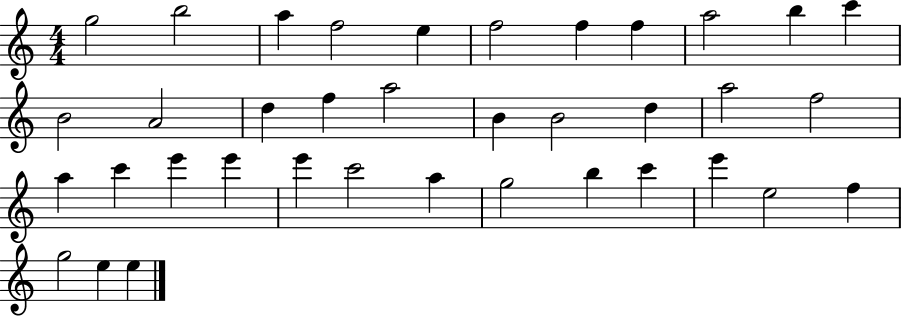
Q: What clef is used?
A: treble